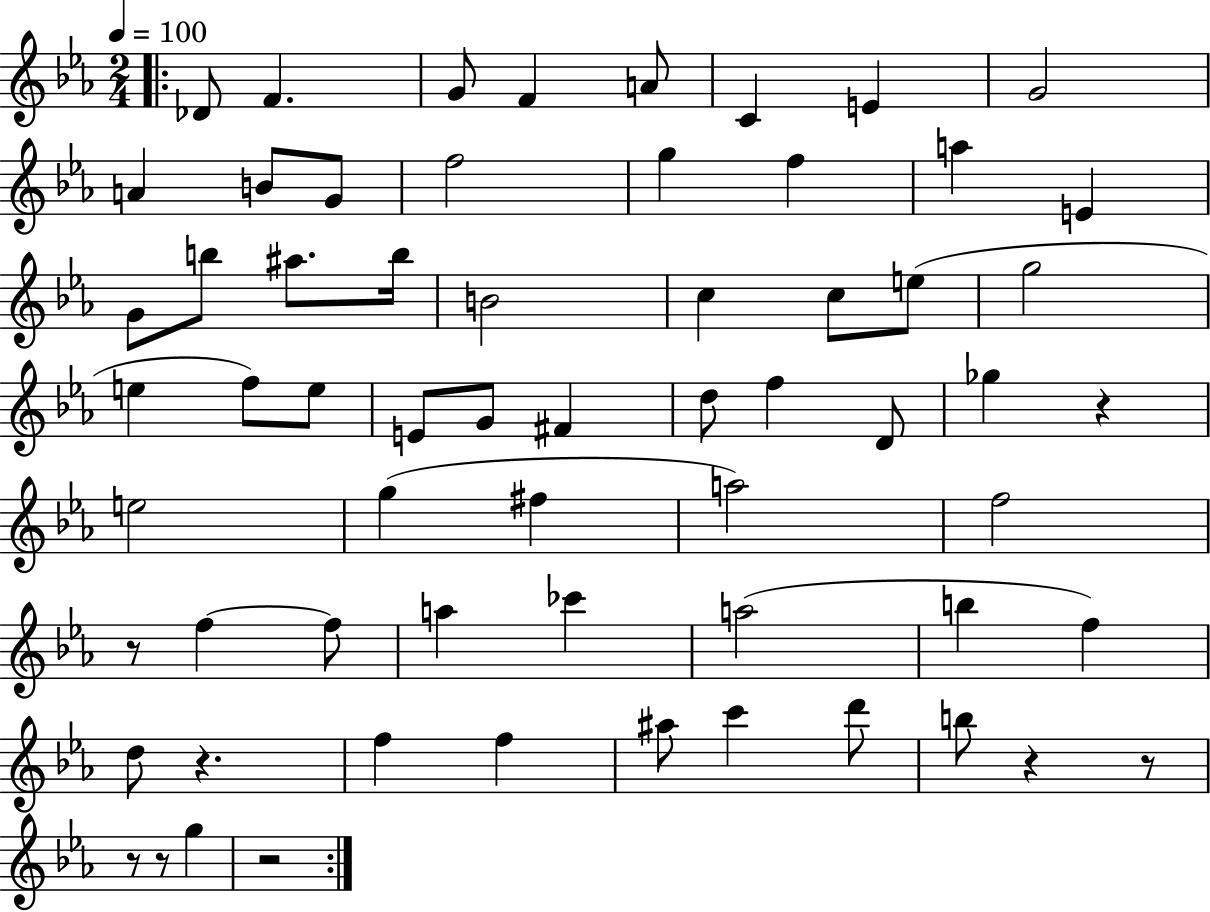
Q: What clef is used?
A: treble